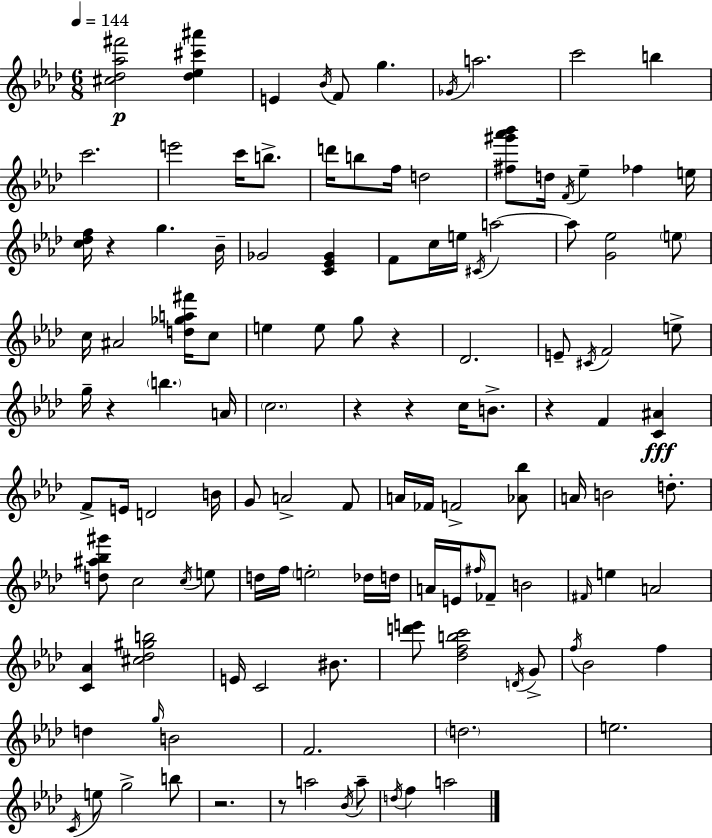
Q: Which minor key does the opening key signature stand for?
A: F minor